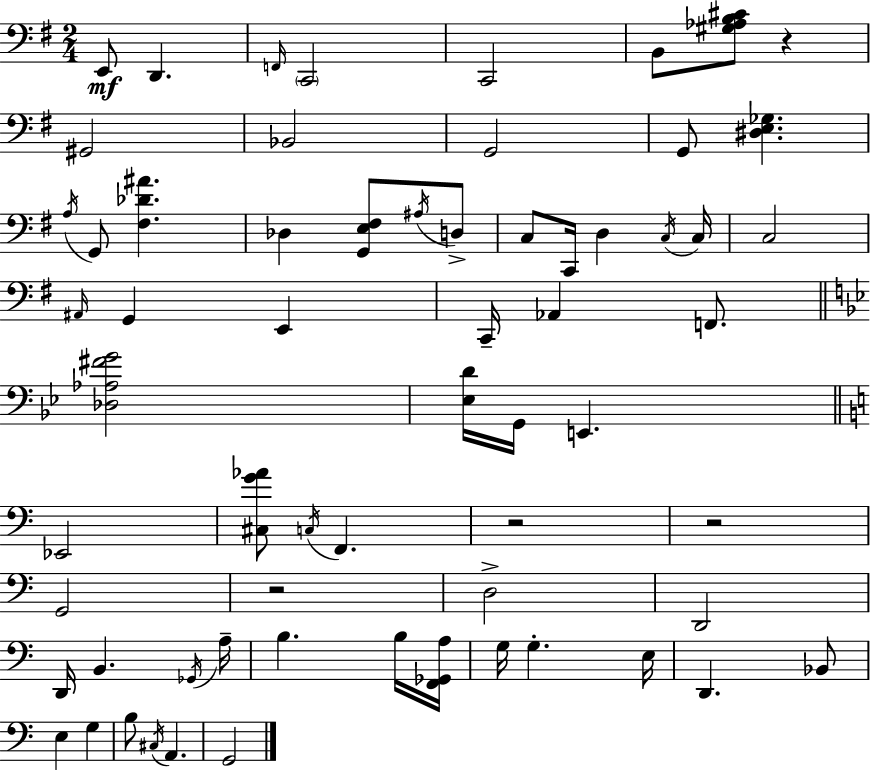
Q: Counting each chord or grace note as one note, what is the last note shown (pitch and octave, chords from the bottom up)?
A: G2